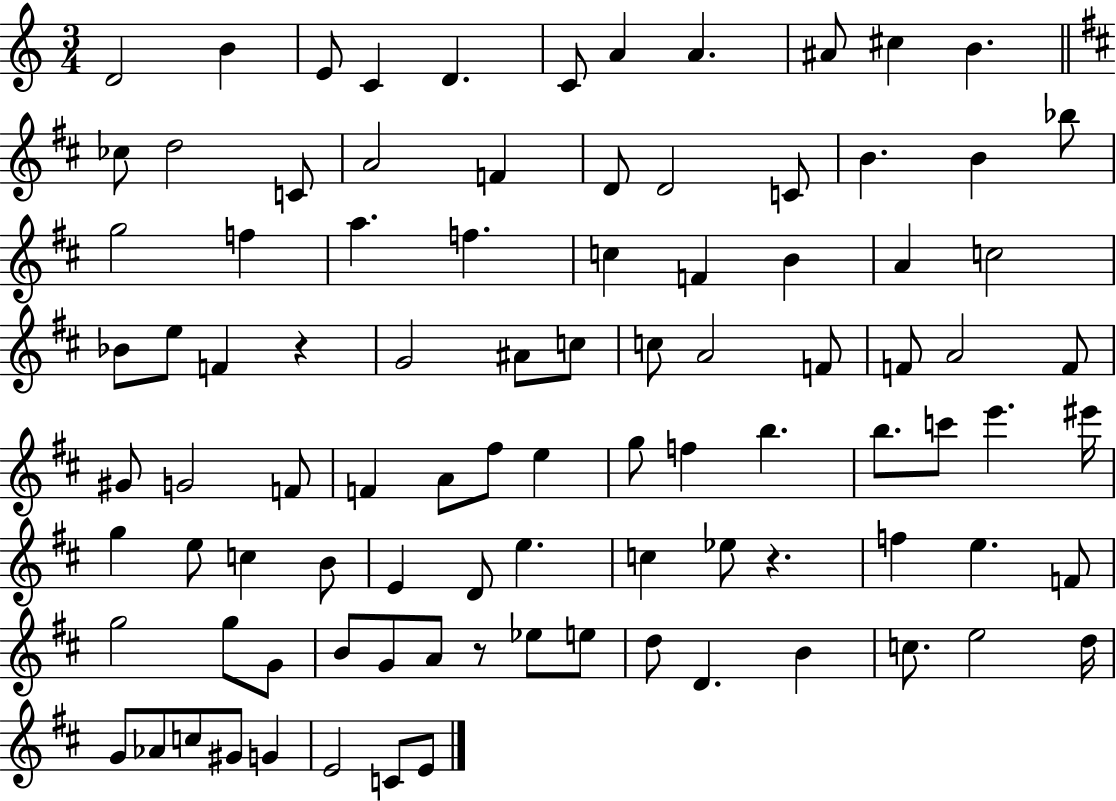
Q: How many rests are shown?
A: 3